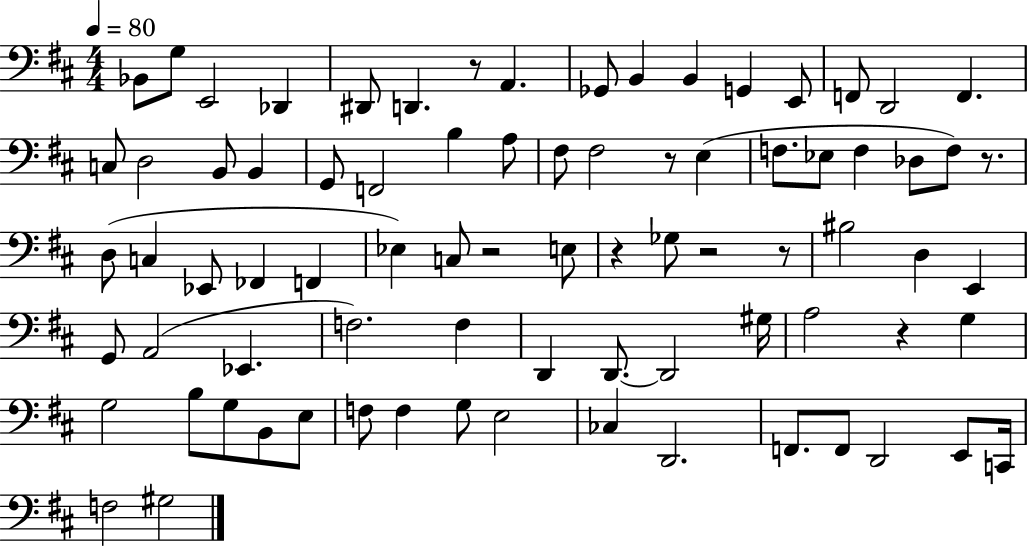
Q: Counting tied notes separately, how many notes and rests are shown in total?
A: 80